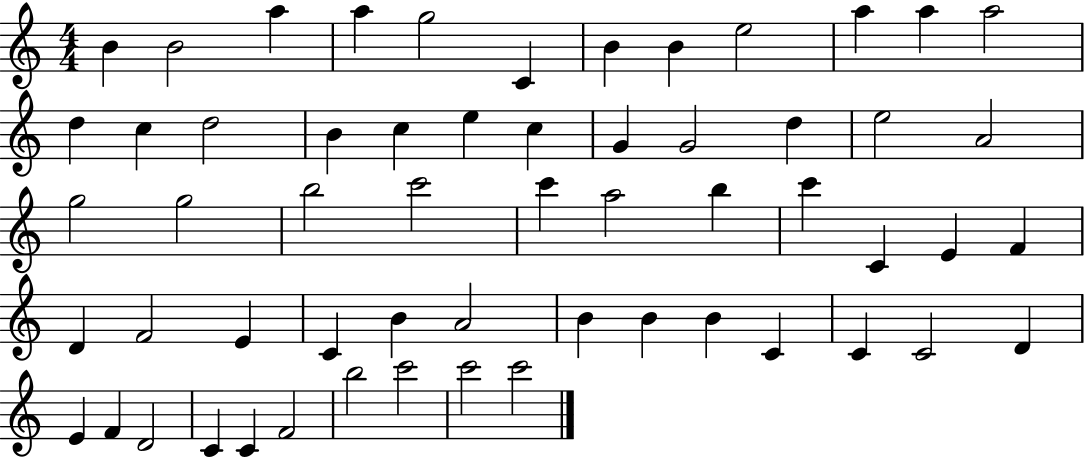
{
  \clef treble
  \numericTimeSignature
  \time 4/4
  \key c \major
  b'4 b'2 a''4 | a''4 g''2 c'4 | b'4 b'4 e''2 | a''4 a''4 a''2 | \break d''4 c''4 d''2 | b'4 c''4 e''4 c''4 | g'4 g'2 d''4 | e''2 a'2 | \break g''2 g''2 | b''2 c'''2 | c'''4 a''2 b''4 | c'''4 c'4 e'4 f'4 | \break d'4 f'2 e'4 | c'4 b'4 a'2 | b'4 b'4 b'4 c'4 | c'4 c'2 d'4 | \break e'4 f'4 d'2 | c'4 c'4 f'2 | b''2 c'''2 | c'''2 c'''2 | \break \bar "|."
}